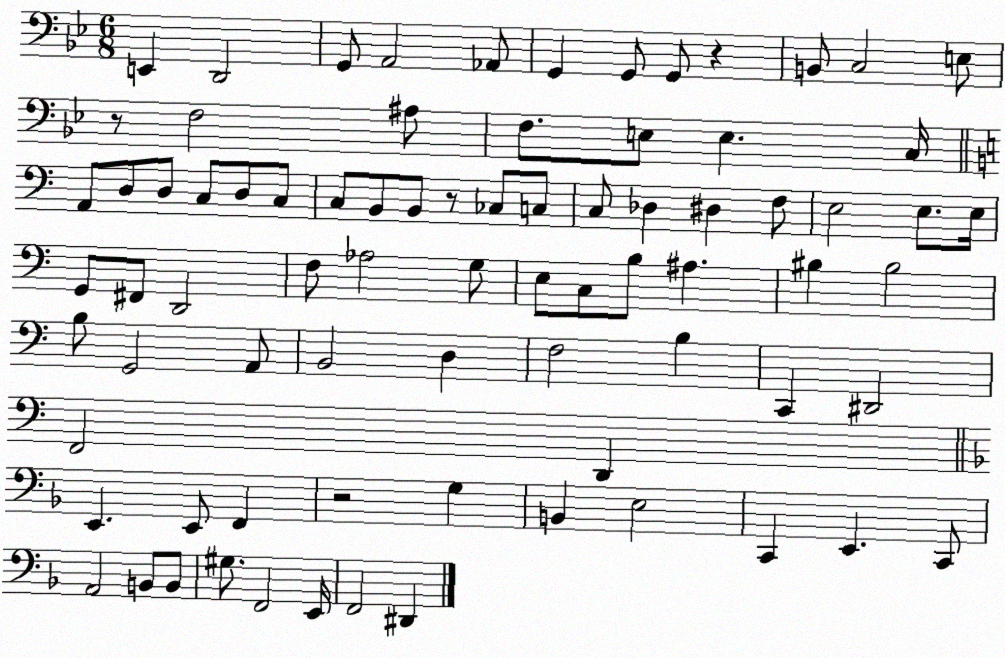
X:1
T:
M:6/8
L:1/8
K:Bb clef=bass
=E,,2 D,,4 | G,, A,,4 _A,, | G,,2 G,, G,, z2 | =B,, C,4 =E, |
z F,4 ^A, | F,3/2 =E, =E,3 C,/2 ||
K:Am clef=bass
A,, D, D, C, D, C, | C, B,, B,, z _C, =C, | C, _D,2 ^D,2 F, | E,4 E,3/2 E,/2 |
G,, ^F,, D,,4 | F, _A,4 G, | E, C, B, ^A,3 | ^B,2 ^B,4 |
B, G,,4 A,, | B,,4 D,2 | F,4 B,2 | C,,2 ^D,,4 |
F,,4 D,,2 ||
K:Dm clef=bass
E,,3 E,, F,,2 | z4 G,2 | =B,,2 E,4 | C,,2 E,,3 C,, |
A,,4 =B,, =B,, | ^G,3/2 F,,4 E,,/2 | F,,4 ^D,,2 |]